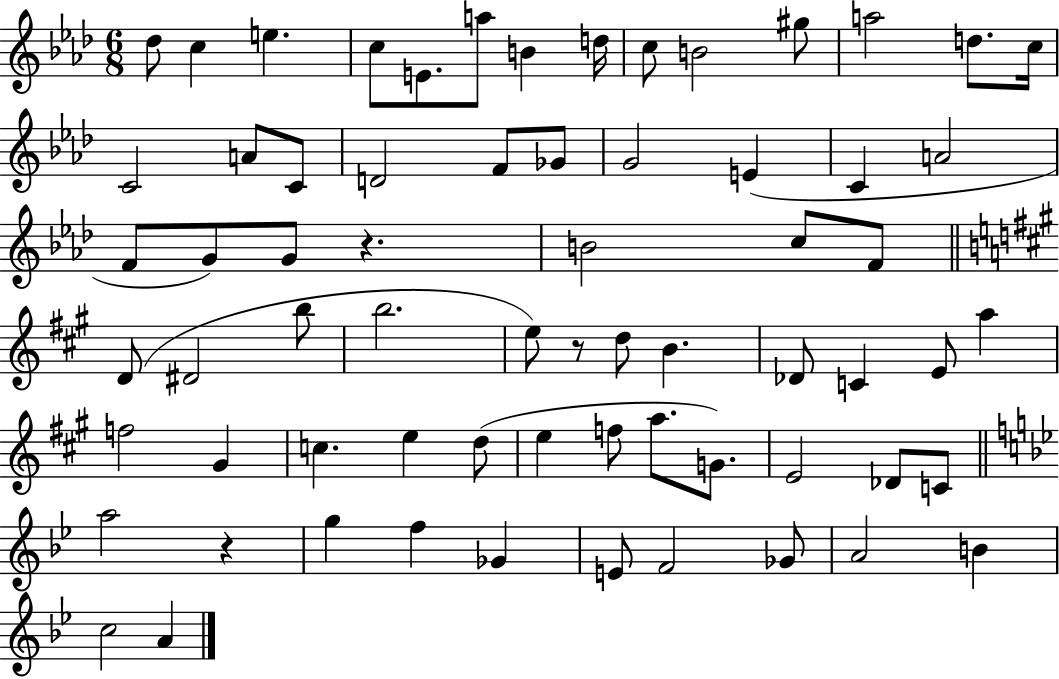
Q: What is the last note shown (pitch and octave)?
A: A4